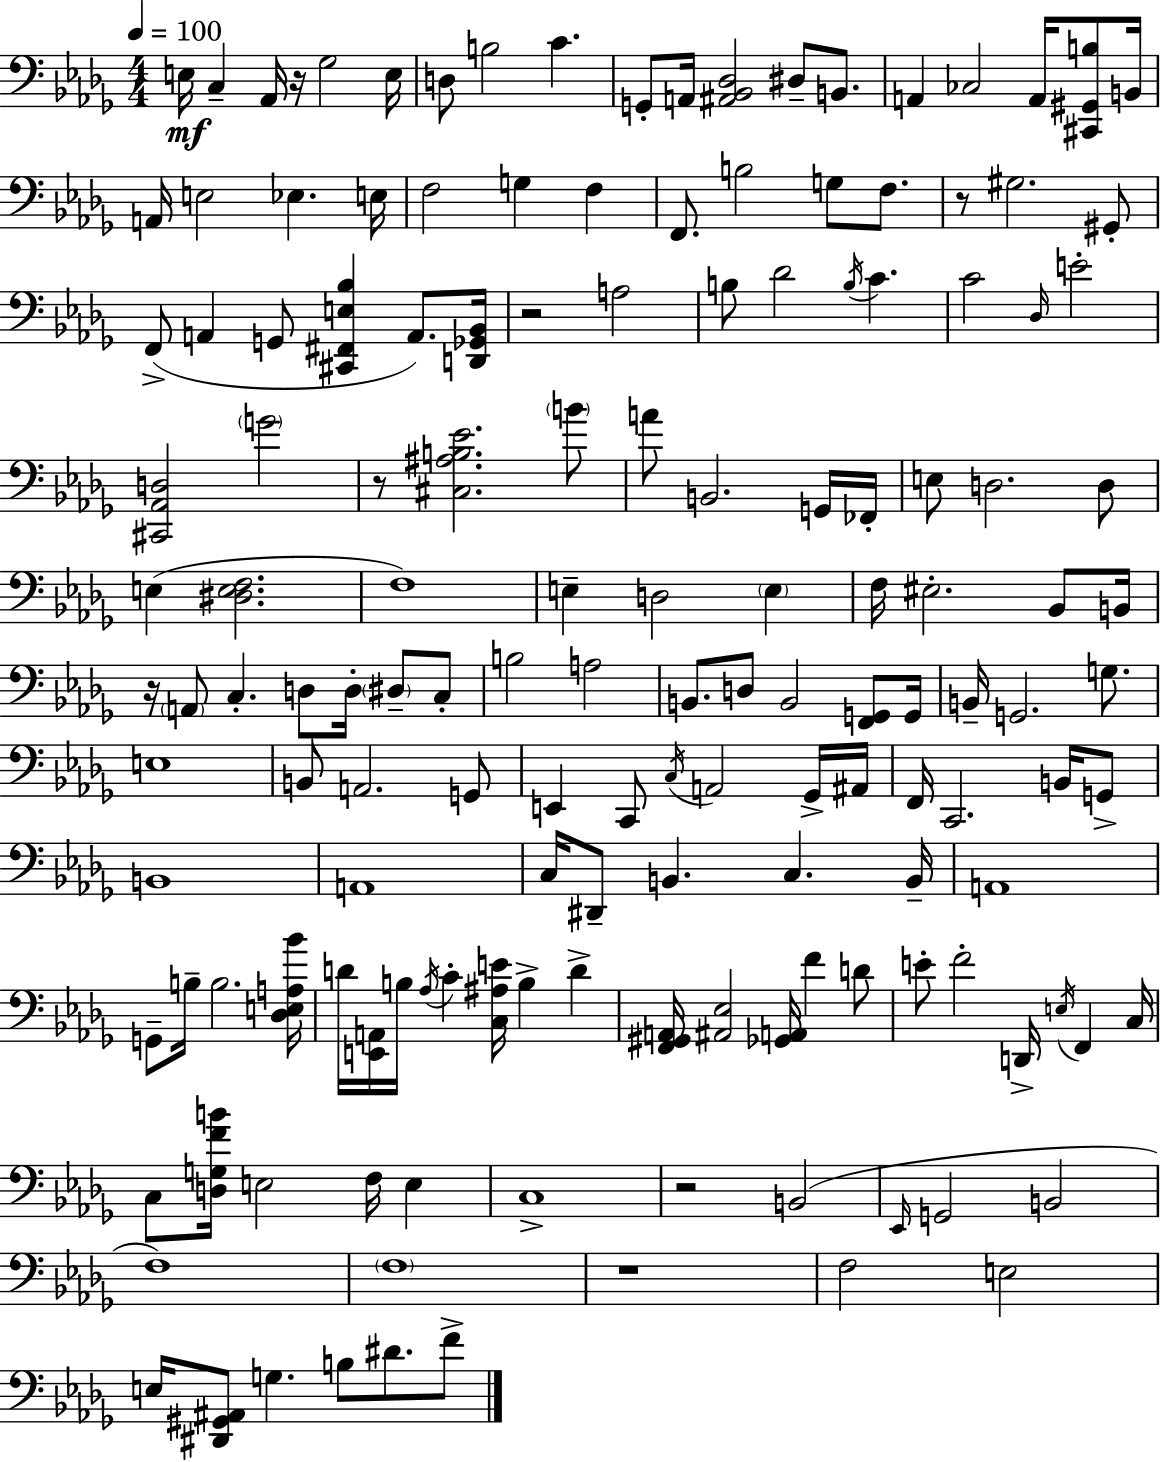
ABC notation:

X:1
T:
M:4/4
L:1/8
Q:1/4=100
K:Bbm clef=bass
!mf!=E,/2 !tenuto!C,2 A,,/2 z/2 G,4 =E,/2 | =D, =B,4 C3 | .=G,, =A,,/2 [^A,,B,,D,]4 !tenuto!^D, =B,,3/2 | =A,,2 _C,4 =A,,/2 [^C,,^G,,=B,] =B,,/2 |
=A,,/2 =E,4 _E,3 =E,/2 | F,4 =G,2 F,2 | F,,3/2 =B,4 =G, F,3/2 | z ^G,6 .^G,, |
(!accent!F,, =A,,2 =G,, [^C,,^F,,=E,B,]2 =A,,3/2) [=D,,_G,,B,,]/2 | z4 =A,4 | =B, D4 {/=B,/2} C3 | C4 {D,/2} .=E4 |
[^C,,A,,=D,]4 =G4 | z [^C,^A,=B,E]6 =B | =A =B,,6 =G,,/2 ._F,,/2 | =E, =D,6 =D, |
(=E,2 [^D,=E,F,]6 | F,8) | !tenuto!=E,2 =D,4 =E,2 | F,/2 .^E,6 B,, =B,,/2 |
z/2 =A,, .C,3 =D, .=D,/2 !tenuto!^D, .C, | =B,4 =A,4 | =B,,3/2 =D, =B,,4 [F,,=G,,] =G,,/2 | !tenuto!=B,,/2 =G,,6 =G,3/2 |
=E,8 | =B,, =A,,6 =G,, | =E,,2 C,, {/C,/2} =A,,4 !accent!G,,/2 ^A,,/2 | F,,/2 C,,6 =B,,/2 !accent!=G,, |
=B,,8 | =A,,8 | C,/2 !tenuto!^D,, =B,,3 C,3 !tenuto!=B,,/2 | =A,,8 |
!tenuto!=G,, !tenuto!=B,/2 =B,6 [D,=E,=A,_B]/2 | =D/2 [=E,,=A,,]/2 =B,/2 {/_A,/2} .C2 [C,^A,=E]/2 !accent!=B,2 !accent!=D2 | [F,,^G,,=A,,]/2 [^A,,E,]4 [_G,,=A,,]/2 F2 =D | .=E .F4 !accent!=D,,/2 {/=E,/2} F,,2 C,/2 |
C, [=D,=G,F=B]/2 =E,4 F,/2 =E,2 | !accent!C,8 | z4 (=B,,4 | {E,,/2} =G,,4 =B,,4 |
F,8) | F,8 | z8 | F,4 =E,4 |
=E,/2 [^D,,^G,,^A,,] =G,3 =B, ^D3/2 !accent!F |]